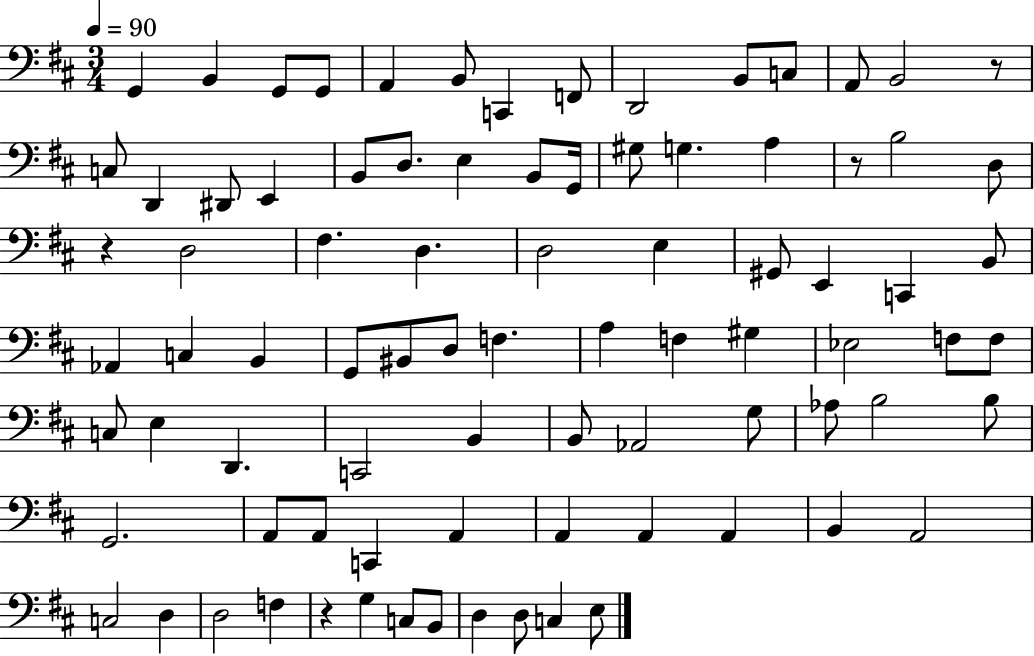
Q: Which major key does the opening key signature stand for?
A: D major